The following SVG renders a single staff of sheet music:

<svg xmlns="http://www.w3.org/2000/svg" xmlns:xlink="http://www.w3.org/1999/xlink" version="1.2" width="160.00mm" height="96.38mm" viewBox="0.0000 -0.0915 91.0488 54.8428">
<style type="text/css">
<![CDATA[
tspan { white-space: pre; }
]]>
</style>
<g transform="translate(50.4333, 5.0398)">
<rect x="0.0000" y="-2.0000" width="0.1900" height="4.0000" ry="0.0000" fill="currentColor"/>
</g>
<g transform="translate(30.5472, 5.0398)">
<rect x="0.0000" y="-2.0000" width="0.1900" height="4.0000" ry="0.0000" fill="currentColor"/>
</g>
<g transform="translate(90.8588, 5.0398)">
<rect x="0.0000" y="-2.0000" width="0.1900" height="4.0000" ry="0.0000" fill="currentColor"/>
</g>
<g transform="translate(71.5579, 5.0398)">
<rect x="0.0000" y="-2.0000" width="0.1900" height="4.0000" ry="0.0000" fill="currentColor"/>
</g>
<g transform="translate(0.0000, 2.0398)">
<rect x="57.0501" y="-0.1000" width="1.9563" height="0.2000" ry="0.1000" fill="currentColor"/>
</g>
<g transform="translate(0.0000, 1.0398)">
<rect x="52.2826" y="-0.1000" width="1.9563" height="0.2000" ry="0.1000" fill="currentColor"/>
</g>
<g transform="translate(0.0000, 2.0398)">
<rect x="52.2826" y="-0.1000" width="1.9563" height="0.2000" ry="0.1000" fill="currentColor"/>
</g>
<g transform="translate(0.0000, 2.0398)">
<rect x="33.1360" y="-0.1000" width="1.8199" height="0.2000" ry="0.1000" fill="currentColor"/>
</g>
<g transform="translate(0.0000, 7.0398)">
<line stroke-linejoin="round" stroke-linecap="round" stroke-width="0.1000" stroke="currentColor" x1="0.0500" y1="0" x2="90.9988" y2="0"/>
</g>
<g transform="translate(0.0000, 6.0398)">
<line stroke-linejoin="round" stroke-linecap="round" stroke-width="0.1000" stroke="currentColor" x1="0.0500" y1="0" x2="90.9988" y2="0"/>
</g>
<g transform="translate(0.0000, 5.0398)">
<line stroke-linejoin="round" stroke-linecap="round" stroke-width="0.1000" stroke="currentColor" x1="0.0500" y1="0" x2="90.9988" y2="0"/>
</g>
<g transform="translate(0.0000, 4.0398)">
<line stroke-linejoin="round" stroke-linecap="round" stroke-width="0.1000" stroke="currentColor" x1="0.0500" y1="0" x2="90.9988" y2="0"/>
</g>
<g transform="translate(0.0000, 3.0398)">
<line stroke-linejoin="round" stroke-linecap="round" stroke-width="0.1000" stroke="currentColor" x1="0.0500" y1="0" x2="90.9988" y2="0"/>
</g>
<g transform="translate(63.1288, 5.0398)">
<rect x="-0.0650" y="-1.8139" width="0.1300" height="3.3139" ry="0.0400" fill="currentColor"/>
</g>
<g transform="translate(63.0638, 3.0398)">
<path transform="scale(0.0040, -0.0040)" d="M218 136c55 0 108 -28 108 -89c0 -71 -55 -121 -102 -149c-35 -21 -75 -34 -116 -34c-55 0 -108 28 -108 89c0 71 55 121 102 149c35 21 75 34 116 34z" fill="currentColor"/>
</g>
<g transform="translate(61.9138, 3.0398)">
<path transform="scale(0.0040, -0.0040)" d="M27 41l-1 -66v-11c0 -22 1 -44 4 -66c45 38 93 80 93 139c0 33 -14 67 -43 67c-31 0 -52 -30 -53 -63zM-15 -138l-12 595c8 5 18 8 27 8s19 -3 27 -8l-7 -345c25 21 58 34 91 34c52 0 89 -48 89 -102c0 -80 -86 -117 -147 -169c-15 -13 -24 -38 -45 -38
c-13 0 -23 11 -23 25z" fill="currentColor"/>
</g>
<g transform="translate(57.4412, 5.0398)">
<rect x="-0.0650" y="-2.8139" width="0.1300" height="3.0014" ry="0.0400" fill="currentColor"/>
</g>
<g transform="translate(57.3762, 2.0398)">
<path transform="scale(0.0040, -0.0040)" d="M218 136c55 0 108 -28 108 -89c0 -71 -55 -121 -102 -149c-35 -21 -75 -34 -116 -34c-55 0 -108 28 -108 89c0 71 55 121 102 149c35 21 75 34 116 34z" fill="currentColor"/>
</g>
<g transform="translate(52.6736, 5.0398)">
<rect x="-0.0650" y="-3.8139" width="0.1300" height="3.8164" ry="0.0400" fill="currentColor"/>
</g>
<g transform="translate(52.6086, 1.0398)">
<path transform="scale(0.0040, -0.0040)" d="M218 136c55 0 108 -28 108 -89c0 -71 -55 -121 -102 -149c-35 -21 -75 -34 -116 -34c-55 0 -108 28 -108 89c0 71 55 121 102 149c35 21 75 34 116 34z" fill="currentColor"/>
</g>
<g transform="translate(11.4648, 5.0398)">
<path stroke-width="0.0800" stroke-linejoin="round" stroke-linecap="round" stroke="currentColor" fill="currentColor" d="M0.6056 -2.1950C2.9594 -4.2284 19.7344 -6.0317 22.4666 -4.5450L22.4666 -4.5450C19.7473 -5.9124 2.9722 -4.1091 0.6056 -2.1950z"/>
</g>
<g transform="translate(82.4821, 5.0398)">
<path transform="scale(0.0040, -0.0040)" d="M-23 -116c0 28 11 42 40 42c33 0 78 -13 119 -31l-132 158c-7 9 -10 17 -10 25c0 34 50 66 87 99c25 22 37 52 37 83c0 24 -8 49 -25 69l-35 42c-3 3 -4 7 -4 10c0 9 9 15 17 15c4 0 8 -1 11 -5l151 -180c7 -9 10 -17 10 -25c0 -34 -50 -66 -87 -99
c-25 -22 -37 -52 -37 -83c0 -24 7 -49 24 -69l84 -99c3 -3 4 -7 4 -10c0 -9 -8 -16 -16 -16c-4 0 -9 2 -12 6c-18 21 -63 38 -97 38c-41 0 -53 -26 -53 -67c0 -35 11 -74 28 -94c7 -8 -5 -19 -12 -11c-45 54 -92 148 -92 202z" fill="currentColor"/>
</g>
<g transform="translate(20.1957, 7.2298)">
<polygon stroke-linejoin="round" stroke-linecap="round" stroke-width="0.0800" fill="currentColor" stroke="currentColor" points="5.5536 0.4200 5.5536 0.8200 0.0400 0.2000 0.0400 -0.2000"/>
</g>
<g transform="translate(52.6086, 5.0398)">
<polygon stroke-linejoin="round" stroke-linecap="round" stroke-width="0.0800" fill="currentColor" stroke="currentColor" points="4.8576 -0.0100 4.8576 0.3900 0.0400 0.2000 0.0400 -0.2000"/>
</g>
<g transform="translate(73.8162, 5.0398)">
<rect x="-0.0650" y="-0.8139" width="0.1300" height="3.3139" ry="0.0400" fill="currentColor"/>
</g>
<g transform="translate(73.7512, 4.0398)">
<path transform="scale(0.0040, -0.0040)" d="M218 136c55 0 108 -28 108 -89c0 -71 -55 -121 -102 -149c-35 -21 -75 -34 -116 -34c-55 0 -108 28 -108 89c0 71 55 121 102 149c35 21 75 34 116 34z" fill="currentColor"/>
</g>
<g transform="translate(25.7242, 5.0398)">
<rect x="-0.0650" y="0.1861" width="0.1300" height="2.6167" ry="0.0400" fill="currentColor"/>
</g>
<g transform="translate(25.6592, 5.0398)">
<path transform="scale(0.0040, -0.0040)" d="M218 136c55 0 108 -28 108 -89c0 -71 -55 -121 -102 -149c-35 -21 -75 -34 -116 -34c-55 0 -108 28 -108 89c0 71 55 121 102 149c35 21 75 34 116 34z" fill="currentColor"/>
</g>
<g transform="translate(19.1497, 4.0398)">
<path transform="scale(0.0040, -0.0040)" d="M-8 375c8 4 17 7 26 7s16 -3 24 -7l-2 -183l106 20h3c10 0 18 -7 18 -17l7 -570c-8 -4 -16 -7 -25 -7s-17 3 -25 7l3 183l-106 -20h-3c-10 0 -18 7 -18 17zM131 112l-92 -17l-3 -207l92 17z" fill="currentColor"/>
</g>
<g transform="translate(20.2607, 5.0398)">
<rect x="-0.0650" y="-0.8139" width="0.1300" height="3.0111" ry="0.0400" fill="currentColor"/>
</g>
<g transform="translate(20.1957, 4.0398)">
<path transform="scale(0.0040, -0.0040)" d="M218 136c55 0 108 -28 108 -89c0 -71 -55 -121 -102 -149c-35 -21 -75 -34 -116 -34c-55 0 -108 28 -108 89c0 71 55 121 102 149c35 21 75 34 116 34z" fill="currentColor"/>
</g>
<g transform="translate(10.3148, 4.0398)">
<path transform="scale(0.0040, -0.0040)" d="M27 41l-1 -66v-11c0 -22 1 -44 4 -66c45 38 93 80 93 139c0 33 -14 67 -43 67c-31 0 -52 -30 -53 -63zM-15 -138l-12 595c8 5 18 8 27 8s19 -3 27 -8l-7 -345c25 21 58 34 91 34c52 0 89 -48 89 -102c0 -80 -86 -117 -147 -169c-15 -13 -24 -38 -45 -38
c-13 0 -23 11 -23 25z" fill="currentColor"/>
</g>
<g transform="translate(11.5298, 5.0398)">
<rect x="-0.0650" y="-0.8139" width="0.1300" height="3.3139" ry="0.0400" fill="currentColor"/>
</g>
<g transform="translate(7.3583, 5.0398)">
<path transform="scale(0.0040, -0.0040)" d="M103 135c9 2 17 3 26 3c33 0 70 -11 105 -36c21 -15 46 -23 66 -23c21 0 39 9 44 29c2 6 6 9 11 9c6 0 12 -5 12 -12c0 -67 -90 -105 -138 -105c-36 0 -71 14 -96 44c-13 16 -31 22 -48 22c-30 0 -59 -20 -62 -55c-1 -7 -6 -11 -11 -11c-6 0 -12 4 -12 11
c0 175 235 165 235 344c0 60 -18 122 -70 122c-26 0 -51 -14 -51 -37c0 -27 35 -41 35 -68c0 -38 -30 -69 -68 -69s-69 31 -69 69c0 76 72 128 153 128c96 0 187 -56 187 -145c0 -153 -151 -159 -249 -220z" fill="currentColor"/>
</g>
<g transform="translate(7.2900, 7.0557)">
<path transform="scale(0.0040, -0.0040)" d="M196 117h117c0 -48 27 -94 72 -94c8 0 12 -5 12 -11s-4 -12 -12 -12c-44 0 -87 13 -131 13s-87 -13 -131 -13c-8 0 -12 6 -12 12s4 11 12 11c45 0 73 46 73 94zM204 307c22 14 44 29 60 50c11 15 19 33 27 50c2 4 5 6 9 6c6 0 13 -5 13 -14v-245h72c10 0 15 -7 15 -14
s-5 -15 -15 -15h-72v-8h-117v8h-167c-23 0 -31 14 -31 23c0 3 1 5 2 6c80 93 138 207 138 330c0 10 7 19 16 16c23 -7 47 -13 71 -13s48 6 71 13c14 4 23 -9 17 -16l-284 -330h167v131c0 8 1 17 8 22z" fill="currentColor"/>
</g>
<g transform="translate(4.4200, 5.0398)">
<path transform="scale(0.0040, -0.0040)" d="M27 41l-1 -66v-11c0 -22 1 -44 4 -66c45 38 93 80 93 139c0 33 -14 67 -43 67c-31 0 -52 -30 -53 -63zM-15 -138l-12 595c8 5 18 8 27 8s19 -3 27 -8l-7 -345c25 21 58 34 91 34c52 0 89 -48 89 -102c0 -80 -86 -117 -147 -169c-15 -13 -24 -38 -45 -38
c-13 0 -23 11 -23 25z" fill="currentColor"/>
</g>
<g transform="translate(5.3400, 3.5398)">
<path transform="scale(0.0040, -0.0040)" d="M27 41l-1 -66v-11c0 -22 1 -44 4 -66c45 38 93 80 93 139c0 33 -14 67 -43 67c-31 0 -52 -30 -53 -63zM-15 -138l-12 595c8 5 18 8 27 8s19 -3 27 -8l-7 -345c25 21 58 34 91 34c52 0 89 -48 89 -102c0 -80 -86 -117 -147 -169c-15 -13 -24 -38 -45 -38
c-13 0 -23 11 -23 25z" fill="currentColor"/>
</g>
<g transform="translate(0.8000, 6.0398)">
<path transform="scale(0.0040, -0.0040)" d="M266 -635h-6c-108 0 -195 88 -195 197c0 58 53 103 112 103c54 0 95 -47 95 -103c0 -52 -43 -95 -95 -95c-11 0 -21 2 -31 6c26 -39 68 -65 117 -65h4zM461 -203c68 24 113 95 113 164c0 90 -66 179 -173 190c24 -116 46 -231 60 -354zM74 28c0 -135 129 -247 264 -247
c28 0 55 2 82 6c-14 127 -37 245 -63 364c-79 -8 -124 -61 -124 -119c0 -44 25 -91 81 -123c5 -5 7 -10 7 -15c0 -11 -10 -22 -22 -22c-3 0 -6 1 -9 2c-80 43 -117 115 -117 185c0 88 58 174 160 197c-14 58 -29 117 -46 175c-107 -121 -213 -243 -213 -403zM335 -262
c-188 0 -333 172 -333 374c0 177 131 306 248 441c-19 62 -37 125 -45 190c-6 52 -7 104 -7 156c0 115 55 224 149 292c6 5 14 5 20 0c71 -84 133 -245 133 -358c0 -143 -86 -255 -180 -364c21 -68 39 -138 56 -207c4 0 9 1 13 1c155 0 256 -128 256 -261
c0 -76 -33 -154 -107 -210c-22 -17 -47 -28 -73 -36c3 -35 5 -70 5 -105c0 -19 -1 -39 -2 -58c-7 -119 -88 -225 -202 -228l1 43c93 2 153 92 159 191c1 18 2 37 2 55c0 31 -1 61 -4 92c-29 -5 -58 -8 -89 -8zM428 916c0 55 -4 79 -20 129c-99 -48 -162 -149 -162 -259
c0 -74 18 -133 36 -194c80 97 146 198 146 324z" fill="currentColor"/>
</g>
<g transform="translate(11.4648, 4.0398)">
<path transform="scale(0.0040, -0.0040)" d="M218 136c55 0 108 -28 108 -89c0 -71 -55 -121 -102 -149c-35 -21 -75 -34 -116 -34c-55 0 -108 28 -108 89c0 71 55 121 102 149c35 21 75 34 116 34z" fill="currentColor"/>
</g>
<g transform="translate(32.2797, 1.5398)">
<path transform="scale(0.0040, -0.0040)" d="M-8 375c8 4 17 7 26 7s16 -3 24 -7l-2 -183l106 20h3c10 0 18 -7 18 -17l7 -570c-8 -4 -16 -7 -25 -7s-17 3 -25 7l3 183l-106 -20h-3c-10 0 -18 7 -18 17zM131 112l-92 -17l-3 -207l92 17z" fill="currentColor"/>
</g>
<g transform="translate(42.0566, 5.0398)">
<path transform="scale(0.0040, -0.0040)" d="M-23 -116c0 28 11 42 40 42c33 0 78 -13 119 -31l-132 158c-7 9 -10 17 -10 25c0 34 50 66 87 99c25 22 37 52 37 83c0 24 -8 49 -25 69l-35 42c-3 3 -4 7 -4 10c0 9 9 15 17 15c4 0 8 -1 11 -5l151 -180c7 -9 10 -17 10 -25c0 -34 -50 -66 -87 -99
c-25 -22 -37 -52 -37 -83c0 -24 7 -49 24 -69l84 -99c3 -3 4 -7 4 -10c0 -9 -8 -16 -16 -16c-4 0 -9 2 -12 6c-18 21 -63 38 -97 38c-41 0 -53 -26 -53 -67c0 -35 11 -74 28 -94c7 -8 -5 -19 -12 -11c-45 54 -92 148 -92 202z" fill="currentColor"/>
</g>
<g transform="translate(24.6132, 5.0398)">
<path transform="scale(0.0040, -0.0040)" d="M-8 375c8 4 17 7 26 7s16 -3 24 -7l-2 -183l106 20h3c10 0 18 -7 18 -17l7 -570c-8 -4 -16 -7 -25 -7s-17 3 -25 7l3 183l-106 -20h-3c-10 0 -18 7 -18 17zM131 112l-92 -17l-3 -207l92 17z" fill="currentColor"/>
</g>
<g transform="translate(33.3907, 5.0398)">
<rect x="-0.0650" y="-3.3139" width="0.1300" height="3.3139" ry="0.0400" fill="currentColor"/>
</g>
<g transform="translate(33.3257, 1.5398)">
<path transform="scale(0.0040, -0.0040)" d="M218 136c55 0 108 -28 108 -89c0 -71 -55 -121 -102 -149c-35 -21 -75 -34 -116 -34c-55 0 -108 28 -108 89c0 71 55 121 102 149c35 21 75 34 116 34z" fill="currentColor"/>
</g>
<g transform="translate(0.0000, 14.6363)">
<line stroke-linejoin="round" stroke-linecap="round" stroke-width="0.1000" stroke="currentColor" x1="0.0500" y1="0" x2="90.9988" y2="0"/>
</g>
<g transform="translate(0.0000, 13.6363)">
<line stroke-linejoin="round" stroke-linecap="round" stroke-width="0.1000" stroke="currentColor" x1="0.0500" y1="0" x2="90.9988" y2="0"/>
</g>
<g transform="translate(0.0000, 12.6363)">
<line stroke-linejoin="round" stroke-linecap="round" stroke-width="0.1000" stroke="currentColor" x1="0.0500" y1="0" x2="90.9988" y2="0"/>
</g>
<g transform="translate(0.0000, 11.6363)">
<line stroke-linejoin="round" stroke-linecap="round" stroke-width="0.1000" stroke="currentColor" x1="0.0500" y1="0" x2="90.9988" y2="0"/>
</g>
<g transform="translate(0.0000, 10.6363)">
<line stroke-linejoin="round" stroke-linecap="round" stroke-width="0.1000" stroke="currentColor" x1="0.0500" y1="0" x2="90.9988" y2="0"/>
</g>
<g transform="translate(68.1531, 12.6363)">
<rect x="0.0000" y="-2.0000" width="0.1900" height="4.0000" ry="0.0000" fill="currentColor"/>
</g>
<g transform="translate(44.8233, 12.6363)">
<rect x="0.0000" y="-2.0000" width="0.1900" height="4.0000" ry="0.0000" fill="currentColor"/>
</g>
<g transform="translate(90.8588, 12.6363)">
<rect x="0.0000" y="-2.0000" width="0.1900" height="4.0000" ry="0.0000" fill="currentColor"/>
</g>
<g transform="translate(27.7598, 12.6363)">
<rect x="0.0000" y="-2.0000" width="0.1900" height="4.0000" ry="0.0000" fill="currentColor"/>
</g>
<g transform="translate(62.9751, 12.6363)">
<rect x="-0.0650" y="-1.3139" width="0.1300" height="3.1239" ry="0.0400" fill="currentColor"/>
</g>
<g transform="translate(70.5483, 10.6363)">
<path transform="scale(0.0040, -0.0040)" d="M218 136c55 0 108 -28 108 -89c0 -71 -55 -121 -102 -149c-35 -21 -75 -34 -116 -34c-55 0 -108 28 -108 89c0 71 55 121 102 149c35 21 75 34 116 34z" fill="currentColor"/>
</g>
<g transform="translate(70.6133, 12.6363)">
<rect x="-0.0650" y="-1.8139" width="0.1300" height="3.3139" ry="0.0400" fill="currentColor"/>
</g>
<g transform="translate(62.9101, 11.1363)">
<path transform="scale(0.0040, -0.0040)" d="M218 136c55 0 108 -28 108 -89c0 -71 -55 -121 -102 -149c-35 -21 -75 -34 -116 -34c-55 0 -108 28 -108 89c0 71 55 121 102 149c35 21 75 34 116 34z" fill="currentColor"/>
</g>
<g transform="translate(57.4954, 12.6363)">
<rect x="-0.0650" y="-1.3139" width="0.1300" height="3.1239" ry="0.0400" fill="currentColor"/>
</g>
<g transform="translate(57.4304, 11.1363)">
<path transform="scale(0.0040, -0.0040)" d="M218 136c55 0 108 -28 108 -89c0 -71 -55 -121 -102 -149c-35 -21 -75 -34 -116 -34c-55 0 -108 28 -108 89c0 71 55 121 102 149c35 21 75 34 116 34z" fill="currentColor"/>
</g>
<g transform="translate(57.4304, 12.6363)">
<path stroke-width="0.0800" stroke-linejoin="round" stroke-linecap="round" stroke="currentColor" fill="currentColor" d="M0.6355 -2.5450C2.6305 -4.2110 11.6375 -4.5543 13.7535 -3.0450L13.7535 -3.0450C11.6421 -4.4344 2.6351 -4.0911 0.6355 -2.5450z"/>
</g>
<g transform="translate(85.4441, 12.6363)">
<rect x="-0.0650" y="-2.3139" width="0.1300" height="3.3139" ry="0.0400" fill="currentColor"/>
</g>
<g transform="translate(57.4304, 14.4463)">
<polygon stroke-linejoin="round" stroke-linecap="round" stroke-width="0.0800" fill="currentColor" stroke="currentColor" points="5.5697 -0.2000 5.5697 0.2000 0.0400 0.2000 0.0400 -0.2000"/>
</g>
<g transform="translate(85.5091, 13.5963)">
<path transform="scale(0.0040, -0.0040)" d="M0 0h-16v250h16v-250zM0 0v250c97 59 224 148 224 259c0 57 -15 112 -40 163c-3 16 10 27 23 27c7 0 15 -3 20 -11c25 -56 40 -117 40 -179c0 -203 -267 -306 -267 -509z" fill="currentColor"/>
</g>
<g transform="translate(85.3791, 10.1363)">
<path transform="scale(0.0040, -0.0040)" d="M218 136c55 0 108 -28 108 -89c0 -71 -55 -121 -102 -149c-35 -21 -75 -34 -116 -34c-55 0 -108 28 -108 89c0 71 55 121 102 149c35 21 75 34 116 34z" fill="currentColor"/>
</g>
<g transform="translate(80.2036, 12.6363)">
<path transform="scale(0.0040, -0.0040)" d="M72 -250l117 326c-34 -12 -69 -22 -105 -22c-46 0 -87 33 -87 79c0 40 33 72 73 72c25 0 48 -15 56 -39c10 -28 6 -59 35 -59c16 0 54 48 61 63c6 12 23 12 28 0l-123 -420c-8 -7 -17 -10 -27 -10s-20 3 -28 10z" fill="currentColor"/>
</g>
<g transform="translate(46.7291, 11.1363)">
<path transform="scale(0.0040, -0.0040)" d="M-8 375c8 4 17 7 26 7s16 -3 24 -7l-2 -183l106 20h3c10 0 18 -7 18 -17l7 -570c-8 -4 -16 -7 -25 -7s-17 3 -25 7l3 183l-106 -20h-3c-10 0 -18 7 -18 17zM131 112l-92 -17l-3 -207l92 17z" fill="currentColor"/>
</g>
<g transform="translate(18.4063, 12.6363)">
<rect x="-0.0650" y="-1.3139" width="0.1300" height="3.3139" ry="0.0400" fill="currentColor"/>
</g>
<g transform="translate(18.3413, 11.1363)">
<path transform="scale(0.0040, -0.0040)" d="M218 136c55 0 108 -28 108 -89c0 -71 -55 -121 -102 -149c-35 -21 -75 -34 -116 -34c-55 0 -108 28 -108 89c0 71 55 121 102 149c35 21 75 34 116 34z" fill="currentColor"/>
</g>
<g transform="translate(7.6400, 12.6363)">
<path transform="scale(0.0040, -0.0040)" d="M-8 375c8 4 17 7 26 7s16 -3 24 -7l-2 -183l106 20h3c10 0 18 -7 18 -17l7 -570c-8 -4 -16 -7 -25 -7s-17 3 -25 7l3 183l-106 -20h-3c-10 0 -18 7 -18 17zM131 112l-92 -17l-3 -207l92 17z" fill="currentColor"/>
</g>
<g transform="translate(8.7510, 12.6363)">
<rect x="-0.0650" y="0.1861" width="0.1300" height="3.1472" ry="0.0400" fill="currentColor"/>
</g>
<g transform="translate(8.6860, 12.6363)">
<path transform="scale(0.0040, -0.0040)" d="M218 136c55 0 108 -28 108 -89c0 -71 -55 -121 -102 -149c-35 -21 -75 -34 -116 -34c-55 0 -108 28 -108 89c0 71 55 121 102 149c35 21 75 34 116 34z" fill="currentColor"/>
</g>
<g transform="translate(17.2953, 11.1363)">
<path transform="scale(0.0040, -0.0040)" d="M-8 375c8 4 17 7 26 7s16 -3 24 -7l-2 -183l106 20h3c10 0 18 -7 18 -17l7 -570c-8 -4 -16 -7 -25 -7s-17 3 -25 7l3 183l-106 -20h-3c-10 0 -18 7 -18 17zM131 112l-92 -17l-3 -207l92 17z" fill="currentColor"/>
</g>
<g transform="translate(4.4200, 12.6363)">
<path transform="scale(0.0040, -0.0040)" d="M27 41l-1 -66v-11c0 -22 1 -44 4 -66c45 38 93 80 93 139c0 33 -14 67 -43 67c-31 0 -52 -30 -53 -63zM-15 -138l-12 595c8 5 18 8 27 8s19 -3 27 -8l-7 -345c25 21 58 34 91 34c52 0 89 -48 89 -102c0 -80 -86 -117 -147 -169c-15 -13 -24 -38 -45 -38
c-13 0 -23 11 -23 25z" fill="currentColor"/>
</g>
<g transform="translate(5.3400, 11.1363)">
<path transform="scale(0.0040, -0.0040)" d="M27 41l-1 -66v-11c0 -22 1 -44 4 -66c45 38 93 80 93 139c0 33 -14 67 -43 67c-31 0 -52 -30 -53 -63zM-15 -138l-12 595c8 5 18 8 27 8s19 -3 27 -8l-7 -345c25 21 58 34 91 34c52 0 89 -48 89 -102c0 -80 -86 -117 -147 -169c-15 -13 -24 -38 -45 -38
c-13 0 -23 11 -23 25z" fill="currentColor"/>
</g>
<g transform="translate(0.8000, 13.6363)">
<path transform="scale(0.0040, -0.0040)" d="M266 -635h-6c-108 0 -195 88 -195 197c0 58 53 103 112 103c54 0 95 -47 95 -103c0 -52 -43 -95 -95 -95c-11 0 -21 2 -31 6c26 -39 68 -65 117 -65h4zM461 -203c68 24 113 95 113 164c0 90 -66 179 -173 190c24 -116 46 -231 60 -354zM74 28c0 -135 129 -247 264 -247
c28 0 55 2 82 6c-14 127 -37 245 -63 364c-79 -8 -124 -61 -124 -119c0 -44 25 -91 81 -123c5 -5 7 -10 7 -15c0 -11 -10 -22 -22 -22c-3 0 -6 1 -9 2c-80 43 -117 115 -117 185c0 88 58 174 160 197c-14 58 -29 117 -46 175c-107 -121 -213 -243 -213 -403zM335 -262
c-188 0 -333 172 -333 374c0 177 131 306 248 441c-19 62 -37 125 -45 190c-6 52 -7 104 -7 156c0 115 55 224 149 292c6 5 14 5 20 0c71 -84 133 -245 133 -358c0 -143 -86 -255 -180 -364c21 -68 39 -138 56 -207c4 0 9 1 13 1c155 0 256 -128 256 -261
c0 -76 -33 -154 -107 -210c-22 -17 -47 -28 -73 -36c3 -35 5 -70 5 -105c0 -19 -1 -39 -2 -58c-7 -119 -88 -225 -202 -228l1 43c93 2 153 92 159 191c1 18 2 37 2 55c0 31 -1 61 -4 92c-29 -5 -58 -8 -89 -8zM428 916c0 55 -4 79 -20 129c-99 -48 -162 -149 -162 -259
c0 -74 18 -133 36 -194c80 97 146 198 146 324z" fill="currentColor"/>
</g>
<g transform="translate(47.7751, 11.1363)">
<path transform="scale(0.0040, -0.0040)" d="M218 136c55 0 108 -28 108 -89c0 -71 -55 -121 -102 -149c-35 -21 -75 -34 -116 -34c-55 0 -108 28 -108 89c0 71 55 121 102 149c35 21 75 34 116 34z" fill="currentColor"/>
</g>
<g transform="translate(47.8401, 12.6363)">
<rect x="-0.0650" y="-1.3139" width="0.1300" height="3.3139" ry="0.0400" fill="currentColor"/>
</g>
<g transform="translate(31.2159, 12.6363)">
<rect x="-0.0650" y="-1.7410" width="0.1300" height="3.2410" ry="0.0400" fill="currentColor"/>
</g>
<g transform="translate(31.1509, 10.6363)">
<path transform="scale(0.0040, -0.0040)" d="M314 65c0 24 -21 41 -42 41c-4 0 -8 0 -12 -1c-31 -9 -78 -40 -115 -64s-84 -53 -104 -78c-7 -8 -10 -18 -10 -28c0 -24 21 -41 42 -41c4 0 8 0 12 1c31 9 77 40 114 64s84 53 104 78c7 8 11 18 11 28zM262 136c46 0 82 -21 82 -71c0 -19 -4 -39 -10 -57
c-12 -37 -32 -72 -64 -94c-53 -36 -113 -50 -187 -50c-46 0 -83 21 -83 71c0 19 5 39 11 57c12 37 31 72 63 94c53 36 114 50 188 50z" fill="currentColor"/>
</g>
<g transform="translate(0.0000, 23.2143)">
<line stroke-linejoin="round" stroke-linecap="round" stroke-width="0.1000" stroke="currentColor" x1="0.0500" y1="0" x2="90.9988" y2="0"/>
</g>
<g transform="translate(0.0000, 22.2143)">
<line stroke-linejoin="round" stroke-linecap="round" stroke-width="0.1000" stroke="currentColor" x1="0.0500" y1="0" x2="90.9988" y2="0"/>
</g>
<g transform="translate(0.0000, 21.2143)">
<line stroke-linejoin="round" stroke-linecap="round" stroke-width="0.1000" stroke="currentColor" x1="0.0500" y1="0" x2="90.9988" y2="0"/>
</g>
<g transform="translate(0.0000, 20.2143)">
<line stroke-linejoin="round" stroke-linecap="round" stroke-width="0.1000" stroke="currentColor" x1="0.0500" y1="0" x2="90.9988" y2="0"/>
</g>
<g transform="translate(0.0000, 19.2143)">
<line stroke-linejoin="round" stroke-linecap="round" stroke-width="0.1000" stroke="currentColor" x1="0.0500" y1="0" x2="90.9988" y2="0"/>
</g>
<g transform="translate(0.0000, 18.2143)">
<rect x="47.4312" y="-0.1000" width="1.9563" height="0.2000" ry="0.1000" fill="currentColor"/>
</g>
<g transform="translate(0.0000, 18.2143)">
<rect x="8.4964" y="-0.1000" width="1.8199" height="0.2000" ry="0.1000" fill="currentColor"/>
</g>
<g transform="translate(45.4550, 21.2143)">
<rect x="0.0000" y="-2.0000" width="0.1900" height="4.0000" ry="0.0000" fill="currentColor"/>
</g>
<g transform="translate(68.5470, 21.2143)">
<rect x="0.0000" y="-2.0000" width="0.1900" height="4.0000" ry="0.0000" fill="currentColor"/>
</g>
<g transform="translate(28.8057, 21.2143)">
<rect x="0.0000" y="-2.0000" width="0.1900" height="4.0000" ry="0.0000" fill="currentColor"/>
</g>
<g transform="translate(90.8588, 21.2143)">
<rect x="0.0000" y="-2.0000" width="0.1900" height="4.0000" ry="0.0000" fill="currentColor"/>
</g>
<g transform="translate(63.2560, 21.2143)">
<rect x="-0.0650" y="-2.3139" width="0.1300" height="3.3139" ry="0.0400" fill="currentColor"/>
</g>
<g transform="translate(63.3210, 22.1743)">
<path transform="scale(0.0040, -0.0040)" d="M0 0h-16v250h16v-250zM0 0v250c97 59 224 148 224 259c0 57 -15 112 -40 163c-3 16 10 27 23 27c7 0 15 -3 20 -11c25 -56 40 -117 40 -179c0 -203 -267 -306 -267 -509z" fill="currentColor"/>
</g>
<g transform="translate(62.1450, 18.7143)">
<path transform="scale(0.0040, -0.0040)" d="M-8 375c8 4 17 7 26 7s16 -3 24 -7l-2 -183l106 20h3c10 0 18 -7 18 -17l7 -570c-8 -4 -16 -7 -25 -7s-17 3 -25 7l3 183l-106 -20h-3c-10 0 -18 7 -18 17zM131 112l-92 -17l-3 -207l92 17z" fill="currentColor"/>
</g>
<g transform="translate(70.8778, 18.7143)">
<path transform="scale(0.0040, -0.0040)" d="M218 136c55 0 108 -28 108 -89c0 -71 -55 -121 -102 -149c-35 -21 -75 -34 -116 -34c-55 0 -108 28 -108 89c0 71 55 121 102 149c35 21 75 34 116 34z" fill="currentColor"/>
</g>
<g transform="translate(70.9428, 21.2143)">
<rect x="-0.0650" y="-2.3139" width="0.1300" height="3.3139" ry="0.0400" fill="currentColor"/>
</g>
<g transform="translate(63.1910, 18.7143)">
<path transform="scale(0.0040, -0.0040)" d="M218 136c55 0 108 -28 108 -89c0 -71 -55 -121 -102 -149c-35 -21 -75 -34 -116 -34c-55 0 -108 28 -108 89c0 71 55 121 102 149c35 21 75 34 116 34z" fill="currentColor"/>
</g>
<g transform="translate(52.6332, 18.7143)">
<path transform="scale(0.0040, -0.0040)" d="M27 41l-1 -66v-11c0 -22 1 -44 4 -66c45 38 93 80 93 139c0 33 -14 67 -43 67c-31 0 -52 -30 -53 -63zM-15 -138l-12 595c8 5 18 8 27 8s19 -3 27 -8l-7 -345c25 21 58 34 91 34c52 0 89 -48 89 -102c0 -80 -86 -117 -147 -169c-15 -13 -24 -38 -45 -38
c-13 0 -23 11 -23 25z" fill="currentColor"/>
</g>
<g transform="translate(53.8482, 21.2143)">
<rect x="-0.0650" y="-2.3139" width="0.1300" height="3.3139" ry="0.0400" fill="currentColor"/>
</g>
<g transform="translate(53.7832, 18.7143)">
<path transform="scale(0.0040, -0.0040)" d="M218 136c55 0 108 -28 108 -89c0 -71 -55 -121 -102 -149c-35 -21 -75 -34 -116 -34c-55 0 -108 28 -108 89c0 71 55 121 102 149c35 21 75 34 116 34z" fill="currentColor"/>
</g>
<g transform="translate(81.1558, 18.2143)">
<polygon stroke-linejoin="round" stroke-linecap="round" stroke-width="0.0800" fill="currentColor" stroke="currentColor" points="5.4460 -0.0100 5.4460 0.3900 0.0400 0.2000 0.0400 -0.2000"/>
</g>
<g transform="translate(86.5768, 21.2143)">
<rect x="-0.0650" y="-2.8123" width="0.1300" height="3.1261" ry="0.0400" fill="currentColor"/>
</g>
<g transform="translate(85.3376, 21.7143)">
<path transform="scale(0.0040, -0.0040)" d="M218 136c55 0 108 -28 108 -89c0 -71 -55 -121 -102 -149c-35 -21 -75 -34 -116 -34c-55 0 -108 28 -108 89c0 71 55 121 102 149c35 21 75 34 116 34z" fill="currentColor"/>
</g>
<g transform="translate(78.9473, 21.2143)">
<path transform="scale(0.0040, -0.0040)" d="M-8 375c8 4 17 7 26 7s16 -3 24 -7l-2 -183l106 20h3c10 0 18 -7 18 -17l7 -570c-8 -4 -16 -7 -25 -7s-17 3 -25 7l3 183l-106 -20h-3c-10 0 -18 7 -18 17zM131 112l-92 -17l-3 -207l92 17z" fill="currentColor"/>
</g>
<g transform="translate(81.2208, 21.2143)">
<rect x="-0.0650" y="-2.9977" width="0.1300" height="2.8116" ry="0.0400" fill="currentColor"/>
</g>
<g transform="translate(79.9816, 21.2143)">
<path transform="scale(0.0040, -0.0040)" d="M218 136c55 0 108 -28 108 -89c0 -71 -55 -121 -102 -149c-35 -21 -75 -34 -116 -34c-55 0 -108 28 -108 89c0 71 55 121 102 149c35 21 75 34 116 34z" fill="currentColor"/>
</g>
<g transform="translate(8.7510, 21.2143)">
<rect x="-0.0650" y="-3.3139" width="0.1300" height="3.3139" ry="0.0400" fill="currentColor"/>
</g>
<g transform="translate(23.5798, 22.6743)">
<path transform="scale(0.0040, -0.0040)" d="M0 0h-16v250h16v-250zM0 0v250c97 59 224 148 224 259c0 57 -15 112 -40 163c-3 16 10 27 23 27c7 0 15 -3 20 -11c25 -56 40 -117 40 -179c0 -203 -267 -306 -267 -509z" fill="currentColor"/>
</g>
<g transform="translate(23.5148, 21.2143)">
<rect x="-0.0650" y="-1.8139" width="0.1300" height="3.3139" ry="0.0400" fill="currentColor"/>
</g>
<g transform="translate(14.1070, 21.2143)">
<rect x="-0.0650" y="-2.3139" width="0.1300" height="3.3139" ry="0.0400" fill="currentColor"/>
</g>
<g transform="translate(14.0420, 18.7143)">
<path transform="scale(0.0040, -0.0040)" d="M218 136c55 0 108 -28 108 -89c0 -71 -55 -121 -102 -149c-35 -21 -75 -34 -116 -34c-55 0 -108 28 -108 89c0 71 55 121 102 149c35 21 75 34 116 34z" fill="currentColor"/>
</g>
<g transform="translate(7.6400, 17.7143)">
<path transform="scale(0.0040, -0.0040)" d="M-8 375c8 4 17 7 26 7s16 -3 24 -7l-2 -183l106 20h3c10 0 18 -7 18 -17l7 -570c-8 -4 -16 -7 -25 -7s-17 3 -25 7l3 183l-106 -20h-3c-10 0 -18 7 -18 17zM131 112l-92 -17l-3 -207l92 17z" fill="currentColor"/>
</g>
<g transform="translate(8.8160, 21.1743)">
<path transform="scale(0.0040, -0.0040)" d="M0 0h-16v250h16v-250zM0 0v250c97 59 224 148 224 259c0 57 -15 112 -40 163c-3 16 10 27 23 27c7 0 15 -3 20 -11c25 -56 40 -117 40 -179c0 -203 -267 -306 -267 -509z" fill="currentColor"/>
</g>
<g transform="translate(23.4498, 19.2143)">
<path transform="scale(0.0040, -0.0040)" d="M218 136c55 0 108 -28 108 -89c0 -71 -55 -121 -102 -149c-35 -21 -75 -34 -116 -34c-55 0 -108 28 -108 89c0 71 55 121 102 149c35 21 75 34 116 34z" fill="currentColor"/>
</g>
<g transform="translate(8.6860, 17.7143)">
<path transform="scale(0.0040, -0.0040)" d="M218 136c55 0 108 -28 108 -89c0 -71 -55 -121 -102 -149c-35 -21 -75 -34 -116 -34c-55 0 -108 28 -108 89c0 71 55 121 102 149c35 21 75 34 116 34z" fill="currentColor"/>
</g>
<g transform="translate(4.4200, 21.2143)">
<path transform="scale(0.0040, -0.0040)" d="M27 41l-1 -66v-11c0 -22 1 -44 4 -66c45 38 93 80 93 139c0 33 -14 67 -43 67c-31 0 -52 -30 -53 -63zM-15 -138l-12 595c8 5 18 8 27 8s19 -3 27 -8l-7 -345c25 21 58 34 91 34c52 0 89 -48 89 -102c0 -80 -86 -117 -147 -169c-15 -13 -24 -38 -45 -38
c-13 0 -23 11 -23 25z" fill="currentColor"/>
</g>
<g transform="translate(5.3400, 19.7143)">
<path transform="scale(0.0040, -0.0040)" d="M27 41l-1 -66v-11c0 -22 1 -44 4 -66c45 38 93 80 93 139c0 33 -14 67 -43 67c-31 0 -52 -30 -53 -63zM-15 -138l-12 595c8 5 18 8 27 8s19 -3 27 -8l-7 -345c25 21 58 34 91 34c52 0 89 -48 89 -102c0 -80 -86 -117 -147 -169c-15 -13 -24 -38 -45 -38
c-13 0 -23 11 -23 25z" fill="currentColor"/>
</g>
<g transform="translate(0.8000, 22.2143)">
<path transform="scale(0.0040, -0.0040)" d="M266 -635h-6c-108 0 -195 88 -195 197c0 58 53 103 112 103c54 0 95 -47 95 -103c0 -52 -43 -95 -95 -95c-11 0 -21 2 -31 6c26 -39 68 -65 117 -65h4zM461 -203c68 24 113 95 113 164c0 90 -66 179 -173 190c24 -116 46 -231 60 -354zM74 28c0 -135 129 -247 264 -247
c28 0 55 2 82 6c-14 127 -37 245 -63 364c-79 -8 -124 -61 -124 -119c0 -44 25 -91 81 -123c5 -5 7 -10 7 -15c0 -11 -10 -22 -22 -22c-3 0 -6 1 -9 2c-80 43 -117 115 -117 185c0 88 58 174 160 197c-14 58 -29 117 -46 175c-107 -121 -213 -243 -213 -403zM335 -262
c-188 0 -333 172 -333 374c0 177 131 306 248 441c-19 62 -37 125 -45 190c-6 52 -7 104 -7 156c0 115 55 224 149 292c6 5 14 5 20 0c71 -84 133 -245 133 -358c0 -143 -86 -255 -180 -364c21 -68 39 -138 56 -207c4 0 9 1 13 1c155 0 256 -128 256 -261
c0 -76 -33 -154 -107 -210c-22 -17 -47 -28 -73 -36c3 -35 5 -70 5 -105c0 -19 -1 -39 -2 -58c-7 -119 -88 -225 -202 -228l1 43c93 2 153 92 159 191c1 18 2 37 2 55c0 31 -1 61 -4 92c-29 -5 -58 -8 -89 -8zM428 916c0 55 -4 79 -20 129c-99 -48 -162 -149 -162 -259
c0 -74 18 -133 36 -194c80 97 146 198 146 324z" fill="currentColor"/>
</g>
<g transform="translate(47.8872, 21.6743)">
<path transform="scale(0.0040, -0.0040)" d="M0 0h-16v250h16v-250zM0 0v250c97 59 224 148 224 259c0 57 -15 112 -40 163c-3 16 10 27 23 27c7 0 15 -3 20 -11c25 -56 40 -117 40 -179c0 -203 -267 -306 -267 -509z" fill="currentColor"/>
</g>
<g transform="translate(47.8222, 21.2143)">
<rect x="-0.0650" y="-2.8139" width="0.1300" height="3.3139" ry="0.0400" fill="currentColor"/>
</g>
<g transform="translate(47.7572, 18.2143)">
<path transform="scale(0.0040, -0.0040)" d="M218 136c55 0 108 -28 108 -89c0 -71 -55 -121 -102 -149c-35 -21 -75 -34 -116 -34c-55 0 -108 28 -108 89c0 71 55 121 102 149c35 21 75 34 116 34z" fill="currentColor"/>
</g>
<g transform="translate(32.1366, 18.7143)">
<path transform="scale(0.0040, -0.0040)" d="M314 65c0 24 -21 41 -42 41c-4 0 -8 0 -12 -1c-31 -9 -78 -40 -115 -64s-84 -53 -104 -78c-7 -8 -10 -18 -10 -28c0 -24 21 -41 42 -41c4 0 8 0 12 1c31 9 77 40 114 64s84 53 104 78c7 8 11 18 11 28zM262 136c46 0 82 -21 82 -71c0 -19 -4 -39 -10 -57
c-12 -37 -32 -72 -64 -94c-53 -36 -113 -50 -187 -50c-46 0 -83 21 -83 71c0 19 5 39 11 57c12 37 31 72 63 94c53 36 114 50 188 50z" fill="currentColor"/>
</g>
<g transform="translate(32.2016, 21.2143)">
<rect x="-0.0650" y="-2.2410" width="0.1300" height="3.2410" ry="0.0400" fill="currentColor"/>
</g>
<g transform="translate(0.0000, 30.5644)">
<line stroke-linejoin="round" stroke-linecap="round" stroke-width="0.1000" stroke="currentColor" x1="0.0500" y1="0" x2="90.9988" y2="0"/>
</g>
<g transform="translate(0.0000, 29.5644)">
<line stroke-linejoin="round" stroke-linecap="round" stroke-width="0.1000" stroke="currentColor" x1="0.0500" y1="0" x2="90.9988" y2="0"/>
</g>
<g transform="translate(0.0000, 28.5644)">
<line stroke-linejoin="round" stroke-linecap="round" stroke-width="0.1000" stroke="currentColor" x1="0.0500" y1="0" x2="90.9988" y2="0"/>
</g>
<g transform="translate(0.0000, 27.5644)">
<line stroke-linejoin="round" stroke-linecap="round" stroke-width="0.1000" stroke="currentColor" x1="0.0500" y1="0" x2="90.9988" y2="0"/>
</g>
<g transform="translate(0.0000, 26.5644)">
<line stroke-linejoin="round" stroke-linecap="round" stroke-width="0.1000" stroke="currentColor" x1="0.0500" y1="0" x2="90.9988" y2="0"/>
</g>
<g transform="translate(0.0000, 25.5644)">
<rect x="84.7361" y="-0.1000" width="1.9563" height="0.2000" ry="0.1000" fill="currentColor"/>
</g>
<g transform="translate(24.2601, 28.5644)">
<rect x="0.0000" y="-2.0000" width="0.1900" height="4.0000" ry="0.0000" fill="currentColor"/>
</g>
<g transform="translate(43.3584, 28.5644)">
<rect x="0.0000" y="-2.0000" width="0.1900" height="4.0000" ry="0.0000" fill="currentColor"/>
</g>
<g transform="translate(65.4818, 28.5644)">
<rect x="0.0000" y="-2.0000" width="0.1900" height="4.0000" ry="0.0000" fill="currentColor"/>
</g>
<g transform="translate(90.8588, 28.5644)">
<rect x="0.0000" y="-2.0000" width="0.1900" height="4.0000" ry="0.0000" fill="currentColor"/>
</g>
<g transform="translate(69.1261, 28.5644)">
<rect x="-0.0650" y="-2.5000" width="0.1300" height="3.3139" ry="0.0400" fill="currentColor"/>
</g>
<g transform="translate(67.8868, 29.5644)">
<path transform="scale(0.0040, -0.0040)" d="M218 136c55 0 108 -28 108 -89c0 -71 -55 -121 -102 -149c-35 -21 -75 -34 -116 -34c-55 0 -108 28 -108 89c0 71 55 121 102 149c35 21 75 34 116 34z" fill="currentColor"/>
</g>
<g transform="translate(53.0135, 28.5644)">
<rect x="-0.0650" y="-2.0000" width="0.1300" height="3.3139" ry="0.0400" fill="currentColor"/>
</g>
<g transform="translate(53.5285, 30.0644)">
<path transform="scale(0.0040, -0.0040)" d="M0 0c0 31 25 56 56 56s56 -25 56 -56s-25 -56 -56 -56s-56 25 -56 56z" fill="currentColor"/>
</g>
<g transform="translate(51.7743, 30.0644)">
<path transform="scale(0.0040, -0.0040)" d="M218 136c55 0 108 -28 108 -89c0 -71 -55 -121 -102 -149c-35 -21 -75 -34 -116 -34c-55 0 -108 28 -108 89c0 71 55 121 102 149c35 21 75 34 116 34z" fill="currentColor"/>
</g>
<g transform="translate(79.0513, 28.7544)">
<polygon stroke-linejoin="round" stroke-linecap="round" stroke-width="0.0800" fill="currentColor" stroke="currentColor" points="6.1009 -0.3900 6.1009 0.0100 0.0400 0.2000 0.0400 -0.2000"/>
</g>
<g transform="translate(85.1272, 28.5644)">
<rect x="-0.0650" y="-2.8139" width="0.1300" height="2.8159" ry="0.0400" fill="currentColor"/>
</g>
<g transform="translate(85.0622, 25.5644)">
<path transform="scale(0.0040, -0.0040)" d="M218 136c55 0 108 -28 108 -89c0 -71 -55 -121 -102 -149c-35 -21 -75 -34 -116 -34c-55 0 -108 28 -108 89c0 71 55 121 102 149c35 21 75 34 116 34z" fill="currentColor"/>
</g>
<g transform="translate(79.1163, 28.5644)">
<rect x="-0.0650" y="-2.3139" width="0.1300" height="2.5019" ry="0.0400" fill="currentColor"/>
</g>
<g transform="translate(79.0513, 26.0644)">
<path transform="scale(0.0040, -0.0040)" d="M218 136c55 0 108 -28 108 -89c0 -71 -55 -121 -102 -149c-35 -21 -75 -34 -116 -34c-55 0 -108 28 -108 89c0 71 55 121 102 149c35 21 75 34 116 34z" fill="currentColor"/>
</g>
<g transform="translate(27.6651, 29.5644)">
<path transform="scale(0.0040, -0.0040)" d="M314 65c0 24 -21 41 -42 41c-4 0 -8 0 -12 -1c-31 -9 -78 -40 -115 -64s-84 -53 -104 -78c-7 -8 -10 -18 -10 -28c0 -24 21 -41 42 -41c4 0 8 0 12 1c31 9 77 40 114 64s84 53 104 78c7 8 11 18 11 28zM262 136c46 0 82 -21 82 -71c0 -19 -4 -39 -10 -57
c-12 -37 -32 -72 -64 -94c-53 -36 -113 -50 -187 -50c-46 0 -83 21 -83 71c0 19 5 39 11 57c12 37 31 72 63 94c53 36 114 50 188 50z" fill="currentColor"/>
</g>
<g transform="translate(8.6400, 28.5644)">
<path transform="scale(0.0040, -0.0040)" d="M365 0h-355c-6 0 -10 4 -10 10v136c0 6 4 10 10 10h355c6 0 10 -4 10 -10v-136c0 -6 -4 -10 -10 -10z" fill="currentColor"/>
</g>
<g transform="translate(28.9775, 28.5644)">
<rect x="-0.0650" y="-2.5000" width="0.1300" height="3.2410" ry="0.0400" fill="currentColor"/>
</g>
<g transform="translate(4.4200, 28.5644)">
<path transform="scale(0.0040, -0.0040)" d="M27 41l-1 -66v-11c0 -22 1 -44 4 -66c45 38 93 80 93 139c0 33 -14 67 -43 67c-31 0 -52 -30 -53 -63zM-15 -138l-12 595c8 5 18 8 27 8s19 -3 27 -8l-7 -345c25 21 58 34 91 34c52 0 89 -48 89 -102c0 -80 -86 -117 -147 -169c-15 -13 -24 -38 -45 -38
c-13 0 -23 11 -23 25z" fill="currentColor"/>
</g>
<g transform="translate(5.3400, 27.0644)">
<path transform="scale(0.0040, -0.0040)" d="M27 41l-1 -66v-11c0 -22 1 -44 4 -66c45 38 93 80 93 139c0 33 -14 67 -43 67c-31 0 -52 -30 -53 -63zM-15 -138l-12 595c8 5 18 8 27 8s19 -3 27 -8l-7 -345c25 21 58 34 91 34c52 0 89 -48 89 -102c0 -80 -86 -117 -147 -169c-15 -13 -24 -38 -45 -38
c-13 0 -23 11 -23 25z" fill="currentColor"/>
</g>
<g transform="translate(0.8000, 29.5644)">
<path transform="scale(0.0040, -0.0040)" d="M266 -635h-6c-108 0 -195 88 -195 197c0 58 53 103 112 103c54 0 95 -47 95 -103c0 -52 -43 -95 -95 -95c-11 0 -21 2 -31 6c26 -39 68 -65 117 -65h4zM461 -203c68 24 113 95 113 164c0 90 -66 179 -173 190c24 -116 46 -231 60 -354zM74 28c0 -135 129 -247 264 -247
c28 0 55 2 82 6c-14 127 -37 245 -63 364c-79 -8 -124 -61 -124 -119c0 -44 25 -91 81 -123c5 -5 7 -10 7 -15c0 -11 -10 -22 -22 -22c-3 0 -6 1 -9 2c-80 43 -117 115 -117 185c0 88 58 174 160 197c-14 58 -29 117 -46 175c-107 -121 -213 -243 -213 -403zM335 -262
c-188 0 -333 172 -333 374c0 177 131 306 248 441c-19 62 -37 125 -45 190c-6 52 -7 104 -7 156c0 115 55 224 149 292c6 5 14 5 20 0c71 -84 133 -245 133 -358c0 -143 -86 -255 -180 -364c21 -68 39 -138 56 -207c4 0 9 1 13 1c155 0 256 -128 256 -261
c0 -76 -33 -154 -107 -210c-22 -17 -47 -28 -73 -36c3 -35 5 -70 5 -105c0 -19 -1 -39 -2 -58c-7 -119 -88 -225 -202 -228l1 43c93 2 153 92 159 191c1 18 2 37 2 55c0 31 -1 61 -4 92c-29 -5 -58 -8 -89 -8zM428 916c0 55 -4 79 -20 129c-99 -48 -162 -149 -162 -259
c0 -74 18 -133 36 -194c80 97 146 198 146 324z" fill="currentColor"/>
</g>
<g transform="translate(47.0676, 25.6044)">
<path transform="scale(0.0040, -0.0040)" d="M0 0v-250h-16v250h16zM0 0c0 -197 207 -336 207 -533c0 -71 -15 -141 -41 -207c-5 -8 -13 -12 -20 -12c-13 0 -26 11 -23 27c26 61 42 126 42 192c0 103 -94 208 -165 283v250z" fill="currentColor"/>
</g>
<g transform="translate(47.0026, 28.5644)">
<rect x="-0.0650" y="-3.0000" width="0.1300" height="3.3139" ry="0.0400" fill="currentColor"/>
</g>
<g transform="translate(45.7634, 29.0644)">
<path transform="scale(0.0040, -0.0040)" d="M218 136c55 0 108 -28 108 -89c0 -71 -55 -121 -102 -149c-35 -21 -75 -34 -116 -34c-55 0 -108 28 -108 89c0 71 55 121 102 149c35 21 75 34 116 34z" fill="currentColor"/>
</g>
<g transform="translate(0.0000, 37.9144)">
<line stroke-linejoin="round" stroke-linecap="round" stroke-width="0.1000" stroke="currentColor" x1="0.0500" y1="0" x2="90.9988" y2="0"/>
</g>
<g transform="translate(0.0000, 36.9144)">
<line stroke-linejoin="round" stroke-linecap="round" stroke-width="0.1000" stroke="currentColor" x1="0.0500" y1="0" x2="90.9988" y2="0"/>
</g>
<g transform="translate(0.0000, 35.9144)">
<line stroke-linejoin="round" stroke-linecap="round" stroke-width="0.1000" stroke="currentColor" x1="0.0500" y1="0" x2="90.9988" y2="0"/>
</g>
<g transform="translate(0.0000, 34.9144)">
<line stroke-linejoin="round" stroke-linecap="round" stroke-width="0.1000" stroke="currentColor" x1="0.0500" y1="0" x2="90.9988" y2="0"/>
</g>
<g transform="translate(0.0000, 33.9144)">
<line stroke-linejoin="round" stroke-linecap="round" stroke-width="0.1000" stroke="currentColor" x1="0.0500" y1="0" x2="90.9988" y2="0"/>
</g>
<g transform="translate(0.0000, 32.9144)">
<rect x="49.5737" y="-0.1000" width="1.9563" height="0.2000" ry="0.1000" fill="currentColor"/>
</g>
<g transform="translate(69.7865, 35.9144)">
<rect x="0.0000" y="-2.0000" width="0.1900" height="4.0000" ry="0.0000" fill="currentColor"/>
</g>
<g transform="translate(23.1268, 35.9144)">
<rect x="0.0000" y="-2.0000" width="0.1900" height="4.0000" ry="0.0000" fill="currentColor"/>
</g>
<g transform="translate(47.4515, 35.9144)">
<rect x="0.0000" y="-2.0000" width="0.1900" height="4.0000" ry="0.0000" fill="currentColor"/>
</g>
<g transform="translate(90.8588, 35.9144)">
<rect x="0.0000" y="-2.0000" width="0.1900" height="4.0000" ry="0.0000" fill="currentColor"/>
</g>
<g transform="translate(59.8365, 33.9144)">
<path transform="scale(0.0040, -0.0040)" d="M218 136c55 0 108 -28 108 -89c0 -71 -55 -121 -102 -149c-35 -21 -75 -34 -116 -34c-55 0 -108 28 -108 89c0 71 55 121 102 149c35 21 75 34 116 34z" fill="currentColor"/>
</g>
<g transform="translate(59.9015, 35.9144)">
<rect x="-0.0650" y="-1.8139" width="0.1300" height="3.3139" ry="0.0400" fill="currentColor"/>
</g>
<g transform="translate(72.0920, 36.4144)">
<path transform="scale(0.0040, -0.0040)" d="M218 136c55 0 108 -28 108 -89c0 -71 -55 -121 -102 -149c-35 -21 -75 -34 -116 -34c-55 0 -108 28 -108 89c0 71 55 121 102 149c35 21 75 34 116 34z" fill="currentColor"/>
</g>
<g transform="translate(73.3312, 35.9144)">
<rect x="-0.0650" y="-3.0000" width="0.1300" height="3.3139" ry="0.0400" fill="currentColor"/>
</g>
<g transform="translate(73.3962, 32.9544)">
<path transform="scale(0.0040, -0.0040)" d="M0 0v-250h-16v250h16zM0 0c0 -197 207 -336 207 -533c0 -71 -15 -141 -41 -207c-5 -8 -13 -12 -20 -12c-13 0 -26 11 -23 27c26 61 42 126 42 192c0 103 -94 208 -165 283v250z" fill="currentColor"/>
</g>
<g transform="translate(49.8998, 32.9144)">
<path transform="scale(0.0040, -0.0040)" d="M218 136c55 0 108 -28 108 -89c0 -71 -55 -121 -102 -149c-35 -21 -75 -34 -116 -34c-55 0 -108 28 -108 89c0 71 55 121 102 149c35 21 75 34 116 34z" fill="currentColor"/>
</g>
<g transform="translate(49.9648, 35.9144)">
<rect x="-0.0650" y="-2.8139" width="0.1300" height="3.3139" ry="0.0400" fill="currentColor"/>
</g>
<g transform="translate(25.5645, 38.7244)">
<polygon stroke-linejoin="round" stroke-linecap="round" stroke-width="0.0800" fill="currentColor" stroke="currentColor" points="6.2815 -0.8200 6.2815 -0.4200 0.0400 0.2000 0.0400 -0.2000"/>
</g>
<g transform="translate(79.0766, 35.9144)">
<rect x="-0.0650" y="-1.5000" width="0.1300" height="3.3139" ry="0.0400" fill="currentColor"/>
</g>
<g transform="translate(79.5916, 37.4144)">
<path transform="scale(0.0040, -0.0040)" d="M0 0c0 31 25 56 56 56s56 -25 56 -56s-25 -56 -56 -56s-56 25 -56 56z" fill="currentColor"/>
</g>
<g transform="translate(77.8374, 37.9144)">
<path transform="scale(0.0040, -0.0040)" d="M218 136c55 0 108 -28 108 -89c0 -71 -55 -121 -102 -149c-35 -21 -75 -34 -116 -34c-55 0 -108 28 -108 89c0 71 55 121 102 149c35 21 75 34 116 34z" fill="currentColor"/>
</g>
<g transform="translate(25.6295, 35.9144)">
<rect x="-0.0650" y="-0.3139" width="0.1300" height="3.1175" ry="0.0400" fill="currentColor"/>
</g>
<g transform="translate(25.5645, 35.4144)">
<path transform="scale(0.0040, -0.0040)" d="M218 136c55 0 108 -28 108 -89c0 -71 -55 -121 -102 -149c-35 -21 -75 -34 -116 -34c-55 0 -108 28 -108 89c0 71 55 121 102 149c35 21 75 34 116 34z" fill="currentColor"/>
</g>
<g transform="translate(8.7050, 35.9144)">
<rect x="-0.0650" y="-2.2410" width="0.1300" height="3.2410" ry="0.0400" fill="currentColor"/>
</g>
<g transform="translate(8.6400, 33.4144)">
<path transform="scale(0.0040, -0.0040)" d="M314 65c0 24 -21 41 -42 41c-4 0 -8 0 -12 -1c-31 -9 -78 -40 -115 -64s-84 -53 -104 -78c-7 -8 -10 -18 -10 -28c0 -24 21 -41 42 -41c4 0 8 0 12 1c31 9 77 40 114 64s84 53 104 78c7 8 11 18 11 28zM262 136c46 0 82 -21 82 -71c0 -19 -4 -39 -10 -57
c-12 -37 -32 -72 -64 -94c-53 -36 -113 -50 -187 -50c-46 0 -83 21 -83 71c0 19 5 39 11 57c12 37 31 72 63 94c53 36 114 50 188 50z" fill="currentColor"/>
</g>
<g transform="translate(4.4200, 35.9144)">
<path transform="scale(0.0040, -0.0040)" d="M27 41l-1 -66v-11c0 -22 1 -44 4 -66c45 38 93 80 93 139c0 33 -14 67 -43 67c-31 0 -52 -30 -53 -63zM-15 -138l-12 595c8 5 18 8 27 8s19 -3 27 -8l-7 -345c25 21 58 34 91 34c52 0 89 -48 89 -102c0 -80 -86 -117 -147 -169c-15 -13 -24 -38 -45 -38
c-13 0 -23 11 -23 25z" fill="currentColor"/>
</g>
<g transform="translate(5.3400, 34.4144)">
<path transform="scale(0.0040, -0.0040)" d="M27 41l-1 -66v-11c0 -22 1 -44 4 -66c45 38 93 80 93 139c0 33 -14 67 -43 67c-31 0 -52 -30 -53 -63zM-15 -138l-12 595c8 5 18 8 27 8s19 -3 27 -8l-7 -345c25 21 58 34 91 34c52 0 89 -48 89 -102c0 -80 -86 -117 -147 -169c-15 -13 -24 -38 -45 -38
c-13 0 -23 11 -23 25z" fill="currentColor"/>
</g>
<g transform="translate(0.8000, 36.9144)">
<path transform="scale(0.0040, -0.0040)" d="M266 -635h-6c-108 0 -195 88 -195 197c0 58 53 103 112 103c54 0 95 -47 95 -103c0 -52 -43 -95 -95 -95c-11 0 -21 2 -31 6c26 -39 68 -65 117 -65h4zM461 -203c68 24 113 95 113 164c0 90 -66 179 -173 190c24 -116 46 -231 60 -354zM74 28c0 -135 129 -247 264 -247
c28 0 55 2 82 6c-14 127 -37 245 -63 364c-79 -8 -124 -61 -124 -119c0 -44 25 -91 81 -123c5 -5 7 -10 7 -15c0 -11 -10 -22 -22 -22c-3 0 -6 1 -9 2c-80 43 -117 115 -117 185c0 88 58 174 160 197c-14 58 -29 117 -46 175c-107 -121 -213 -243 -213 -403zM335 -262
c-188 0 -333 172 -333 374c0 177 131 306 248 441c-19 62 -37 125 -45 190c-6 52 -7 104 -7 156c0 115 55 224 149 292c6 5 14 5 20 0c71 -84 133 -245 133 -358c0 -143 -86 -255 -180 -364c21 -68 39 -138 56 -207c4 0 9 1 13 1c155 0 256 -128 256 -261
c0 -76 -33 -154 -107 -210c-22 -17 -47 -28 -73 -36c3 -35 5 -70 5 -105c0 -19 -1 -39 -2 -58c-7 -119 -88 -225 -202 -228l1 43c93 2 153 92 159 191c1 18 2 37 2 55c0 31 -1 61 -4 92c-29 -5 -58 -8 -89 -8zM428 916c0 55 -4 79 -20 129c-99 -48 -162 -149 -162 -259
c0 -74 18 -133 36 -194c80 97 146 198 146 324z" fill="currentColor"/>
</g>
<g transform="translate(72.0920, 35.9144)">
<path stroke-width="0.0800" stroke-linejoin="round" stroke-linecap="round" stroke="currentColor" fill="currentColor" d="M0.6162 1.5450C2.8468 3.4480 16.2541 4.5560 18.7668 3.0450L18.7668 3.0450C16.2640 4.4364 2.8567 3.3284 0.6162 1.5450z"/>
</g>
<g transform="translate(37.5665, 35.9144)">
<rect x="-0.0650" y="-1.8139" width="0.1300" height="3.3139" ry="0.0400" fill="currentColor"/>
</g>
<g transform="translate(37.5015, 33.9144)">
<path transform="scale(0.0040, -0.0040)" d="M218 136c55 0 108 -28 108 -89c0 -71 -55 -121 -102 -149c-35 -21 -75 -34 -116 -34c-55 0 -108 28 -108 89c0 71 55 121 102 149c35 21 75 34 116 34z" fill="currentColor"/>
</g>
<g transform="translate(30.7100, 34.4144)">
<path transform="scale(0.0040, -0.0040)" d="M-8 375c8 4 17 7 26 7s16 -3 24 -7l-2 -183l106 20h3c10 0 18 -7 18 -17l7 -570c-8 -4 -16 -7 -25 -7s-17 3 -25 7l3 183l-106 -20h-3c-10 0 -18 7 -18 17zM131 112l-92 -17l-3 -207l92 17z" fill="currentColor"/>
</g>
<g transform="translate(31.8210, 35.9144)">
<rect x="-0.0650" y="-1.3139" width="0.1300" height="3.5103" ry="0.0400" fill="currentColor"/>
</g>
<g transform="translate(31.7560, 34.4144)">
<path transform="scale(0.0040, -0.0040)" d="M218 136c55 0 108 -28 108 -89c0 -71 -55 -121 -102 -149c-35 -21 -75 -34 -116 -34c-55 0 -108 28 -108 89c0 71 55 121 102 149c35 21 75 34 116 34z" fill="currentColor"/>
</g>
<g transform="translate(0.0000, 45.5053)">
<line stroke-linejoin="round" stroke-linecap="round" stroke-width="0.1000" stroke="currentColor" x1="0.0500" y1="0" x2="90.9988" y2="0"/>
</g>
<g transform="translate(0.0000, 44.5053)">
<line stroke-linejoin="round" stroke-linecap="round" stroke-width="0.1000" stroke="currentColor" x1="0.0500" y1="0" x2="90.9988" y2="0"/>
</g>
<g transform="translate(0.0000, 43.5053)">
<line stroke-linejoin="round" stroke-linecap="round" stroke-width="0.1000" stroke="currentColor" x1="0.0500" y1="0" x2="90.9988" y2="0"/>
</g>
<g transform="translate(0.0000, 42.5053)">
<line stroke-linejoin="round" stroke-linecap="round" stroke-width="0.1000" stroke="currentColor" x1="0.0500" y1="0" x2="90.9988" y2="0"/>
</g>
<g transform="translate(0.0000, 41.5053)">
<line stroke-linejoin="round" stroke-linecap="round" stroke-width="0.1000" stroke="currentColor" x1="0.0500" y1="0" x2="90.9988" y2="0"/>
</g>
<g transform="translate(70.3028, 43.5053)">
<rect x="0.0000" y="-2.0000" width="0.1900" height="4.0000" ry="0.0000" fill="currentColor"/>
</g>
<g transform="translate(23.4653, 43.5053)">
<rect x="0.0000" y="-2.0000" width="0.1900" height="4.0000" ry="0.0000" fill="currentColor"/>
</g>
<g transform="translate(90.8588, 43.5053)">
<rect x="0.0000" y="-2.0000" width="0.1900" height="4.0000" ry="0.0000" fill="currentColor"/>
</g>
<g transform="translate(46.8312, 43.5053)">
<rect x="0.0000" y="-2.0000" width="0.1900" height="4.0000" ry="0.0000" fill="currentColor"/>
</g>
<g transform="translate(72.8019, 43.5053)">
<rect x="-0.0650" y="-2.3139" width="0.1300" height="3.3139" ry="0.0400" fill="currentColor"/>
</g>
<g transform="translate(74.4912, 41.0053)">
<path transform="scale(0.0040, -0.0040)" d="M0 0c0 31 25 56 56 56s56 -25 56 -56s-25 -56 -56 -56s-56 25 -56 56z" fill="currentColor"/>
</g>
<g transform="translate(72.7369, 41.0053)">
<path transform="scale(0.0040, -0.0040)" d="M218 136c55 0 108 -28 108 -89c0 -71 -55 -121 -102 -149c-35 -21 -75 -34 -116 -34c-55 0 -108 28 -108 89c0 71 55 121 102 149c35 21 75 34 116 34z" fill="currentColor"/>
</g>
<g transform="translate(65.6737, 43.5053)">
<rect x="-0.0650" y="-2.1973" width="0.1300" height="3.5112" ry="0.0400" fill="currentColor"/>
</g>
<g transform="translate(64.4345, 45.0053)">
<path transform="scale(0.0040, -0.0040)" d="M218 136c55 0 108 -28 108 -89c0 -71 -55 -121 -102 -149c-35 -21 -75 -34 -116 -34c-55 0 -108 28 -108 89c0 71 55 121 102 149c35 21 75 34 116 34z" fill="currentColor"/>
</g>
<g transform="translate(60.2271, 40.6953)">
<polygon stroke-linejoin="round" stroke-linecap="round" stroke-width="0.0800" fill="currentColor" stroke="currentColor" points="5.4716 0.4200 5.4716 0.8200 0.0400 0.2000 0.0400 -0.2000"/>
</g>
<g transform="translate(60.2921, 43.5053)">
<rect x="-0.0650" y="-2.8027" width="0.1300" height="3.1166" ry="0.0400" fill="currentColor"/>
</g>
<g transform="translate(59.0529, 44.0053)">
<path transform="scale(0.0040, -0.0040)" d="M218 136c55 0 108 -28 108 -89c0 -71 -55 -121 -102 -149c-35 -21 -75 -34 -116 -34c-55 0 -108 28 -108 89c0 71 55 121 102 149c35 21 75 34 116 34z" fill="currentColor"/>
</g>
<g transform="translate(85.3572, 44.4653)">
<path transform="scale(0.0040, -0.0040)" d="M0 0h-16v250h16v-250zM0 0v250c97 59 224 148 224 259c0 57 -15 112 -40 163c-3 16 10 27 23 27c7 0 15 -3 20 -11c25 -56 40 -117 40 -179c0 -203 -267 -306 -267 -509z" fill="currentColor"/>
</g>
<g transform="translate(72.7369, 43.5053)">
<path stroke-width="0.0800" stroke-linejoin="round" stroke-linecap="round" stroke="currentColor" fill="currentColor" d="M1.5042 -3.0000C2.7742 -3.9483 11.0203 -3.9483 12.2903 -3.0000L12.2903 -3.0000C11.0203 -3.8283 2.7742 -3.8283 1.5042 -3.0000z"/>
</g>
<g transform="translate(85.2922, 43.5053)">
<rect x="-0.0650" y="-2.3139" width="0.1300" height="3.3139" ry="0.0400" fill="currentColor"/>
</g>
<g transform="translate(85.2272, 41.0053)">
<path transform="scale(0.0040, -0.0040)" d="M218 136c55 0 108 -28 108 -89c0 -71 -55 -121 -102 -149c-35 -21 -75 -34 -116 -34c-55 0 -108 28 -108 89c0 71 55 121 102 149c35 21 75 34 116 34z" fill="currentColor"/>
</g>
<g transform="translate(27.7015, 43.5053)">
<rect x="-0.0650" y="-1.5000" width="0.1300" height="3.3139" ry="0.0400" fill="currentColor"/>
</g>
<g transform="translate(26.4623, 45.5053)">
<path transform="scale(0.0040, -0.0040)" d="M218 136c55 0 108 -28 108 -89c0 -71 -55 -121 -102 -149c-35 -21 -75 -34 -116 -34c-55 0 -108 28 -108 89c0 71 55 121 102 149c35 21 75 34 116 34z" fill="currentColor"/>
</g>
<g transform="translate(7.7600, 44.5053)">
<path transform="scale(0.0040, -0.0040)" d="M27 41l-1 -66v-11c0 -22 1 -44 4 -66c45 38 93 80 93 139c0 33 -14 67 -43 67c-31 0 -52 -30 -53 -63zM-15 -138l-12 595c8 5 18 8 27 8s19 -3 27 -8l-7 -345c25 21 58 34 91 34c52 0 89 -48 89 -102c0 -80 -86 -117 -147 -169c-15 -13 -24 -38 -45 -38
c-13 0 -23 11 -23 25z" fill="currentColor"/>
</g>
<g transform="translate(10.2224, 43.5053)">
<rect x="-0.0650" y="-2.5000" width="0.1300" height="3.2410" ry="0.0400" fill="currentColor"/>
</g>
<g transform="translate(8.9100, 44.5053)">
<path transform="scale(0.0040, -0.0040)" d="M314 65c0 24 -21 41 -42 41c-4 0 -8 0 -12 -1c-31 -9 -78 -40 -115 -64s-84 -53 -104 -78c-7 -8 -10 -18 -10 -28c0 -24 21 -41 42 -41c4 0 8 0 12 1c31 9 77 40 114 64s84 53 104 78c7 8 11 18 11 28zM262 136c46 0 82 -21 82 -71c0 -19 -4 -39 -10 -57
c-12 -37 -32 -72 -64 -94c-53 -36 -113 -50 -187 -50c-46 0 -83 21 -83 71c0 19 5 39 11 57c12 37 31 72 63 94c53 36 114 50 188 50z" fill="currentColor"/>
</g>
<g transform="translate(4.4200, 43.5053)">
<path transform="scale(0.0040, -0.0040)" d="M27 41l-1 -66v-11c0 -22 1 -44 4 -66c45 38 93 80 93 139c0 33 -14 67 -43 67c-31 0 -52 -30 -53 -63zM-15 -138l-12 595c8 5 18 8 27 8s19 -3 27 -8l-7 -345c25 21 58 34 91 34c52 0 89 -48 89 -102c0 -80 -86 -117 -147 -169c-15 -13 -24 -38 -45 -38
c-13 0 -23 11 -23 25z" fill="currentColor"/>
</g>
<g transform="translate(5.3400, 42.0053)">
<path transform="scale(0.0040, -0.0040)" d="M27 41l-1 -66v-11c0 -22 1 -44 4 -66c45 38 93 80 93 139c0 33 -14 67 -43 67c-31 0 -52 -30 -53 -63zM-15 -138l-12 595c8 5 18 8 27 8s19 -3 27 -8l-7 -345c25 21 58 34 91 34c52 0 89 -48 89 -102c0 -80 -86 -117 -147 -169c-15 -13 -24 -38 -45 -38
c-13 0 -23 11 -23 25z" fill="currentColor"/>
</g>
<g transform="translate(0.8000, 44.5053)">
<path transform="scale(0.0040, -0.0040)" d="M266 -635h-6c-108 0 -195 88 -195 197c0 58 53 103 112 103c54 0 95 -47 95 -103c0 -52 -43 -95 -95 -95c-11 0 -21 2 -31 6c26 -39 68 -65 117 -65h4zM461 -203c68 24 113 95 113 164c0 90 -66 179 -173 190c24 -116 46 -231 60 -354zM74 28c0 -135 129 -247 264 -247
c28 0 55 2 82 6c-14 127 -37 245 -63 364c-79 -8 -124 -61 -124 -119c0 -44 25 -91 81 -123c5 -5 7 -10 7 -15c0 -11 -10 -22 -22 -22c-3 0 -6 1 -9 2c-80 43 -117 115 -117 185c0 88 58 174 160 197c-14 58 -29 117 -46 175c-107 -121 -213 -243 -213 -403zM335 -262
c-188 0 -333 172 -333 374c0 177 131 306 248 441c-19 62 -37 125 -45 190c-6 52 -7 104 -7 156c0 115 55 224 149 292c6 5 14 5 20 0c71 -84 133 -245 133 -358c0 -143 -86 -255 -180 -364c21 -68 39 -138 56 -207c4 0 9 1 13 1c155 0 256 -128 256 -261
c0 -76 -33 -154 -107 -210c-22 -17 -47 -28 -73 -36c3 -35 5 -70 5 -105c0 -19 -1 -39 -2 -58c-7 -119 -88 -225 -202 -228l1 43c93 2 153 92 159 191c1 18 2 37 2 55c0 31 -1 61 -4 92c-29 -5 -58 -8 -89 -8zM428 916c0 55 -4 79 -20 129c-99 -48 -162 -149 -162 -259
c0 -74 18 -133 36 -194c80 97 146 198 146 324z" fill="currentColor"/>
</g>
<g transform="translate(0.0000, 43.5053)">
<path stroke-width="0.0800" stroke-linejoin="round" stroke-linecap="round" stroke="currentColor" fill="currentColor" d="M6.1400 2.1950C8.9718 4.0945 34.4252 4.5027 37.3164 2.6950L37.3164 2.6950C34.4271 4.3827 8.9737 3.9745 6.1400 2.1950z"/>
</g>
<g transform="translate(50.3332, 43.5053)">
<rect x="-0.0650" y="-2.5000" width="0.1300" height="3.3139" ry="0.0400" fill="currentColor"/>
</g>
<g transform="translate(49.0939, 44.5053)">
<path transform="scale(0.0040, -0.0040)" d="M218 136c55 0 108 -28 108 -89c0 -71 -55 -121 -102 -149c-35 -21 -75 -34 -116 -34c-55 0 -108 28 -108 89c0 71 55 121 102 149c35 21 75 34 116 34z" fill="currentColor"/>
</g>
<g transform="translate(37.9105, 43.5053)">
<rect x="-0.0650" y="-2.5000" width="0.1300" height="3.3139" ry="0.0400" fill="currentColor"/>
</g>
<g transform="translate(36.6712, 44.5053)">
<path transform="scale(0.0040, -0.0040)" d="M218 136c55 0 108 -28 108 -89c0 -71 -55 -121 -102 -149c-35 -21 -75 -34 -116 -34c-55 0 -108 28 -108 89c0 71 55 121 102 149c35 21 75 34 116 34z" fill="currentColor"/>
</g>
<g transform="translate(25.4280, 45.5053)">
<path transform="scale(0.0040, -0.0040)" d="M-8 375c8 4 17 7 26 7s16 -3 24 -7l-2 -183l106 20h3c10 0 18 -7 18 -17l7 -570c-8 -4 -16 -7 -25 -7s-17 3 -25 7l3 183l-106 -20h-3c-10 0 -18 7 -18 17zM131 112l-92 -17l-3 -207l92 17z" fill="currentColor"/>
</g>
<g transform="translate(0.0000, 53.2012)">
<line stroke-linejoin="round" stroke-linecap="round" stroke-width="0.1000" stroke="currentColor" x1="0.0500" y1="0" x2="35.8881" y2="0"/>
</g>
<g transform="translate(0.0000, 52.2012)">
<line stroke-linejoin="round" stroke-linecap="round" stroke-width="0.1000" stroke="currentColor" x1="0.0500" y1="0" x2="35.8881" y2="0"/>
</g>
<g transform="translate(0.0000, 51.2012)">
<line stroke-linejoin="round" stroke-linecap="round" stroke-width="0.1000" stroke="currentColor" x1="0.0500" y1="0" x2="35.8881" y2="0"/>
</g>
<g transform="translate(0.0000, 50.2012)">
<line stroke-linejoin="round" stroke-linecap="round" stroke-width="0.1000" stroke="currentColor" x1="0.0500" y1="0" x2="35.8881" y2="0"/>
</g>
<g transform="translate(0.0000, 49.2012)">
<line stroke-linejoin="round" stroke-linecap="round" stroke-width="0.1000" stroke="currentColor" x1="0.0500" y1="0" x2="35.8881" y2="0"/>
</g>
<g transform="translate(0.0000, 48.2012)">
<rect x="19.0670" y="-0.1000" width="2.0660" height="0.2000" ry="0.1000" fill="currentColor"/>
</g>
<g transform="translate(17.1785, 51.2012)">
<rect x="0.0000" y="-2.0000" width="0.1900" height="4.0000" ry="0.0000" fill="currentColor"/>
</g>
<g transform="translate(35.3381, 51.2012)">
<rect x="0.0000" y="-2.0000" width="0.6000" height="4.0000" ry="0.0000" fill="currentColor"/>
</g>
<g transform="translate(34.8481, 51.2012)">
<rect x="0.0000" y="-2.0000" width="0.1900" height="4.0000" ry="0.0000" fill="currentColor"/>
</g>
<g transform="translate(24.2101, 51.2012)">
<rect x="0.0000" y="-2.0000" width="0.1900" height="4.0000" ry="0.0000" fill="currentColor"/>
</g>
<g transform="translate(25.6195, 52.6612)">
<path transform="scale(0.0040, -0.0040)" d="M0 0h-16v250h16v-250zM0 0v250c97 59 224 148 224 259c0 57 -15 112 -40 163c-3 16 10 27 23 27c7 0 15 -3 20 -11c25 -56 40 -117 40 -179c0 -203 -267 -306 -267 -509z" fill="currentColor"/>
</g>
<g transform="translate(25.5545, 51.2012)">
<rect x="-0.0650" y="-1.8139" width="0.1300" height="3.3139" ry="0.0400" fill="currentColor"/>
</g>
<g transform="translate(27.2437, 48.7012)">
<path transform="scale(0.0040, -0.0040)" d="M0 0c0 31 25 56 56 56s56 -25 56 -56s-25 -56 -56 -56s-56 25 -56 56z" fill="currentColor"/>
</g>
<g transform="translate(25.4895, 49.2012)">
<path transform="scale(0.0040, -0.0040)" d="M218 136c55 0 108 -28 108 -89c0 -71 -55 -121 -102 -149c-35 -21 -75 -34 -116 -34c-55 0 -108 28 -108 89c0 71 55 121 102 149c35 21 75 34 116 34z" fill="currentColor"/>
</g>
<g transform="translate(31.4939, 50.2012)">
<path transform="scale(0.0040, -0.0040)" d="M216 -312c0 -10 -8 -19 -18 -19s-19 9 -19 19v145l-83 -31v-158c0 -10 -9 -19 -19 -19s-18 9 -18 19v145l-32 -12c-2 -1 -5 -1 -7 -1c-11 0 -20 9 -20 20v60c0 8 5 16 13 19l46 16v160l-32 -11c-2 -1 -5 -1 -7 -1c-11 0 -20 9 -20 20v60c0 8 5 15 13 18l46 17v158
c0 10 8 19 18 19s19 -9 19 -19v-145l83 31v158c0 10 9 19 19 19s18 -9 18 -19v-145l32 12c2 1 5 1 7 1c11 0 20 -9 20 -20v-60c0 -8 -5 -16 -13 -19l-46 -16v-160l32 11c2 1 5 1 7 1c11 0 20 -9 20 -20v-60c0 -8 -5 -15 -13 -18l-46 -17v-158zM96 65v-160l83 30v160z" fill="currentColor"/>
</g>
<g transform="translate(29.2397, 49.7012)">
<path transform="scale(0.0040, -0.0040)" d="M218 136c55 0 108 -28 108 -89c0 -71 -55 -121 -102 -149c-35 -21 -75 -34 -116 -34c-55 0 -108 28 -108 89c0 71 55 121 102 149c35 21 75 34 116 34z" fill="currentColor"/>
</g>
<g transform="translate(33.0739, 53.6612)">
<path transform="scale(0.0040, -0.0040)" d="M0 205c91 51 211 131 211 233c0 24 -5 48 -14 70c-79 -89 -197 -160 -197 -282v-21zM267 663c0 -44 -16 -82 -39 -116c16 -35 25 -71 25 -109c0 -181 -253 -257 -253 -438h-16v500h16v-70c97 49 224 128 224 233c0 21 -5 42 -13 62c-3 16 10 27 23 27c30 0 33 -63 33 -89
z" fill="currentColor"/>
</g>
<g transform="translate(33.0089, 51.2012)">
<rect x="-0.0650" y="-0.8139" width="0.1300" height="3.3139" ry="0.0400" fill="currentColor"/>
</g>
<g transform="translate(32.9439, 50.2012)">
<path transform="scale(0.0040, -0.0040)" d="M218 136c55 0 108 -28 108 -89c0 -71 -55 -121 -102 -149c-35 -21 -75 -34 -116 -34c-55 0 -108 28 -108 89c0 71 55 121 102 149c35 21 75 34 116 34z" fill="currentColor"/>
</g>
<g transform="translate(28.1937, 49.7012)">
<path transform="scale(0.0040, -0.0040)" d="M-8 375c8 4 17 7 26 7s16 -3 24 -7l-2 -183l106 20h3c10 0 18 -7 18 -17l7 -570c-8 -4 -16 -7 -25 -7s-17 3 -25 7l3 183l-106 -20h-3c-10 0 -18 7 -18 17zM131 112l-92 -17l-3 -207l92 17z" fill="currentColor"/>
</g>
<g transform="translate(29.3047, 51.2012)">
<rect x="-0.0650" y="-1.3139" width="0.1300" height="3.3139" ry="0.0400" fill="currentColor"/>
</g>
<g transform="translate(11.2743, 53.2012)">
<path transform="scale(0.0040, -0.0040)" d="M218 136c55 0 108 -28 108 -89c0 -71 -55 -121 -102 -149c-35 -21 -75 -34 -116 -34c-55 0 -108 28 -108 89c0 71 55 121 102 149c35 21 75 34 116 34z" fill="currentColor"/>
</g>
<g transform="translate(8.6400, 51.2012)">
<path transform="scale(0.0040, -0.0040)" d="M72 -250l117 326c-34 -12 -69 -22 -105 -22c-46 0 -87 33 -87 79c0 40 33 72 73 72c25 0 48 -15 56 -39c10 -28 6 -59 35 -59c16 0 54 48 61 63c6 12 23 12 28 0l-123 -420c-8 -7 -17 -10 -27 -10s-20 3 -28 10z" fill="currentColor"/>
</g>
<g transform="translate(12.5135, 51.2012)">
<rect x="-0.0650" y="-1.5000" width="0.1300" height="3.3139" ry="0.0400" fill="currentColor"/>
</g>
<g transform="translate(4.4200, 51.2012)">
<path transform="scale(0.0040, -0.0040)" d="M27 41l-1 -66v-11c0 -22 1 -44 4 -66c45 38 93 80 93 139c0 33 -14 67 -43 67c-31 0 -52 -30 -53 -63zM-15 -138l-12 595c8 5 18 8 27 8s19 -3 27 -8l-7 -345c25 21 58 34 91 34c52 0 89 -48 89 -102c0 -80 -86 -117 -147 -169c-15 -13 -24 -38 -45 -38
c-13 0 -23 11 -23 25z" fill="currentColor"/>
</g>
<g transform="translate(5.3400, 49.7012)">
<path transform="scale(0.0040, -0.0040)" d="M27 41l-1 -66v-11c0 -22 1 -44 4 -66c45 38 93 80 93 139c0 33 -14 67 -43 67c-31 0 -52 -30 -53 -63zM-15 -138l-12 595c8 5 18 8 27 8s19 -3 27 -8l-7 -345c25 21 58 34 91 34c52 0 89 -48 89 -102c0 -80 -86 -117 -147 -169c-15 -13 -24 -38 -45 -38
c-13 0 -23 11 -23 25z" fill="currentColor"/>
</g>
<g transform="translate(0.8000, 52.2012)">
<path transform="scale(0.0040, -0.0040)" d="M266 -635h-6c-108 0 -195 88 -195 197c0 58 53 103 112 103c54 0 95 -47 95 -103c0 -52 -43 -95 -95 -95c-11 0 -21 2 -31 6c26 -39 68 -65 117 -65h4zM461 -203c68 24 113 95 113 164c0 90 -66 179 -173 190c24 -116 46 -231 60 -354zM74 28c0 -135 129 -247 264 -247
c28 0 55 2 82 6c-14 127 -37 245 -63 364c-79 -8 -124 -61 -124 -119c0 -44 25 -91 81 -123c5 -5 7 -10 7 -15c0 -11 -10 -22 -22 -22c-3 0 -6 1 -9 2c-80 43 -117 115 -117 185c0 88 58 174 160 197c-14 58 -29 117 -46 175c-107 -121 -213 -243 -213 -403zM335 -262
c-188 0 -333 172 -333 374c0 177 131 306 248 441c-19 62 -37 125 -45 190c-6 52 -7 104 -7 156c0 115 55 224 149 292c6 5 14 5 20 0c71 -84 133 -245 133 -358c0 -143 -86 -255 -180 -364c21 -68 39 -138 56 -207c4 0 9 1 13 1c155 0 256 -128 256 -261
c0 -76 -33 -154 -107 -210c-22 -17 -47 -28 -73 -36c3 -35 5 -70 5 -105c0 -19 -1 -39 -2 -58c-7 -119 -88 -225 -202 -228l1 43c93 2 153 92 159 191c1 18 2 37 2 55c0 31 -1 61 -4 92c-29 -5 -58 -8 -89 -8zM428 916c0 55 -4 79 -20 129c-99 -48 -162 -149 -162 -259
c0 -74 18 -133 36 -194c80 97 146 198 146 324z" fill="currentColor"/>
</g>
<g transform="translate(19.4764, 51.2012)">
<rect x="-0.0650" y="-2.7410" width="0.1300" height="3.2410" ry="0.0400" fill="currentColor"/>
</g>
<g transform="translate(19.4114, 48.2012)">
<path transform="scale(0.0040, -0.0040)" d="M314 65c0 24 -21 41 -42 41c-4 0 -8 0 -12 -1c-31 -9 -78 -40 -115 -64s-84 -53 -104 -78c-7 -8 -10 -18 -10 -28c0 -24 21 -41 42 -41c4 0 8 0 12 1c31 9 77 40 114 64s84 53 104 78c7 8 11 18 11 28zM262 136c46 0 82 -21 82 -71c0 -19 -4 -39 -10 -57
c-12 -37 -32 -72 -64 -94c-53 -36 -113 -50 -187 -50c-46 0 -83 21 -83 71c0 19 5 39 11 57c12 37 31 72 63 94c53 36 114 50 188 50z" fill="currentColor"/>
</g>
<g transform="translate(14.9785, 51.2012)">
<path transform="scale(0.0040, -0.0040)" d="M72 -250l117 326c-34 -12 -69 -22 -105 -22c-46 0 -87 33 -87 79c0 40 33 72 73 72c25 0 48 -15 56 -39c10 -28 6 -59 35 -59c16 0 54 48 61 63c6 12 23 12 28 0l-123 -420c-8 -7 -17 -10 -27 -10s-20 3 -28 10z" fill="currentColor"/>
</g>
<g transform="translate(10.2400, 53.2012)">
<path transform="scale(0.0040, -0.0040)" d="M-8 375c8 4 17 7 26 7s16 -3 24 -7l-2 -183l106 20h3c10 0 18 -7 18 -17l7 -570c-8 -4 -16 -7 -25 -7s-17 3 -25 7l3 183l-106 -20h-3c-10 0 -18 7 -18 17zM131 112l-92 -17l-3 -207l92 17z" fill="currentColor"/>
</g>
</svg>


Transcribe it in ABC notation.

X:1
T:
M:2/4
L:1/8
K:Bb
(_d2 =d =B | =b2) z2 | c' a _f2 | d2 z2 |
=B2 =e2 | f4 | =e2 (=e =e | f2) z g |
=b g2 f | g4 | a _g2 =g | g2 =B A |
z4 | G4 | A F3 | G2 g a |
g4 | c =e f2 | a2 f2 | (A E3 |
_G4 | =E2 G2) | G2 A F | g3- g |
z =E2 z | a4 | f3/2 =e2 ^d/2 |]